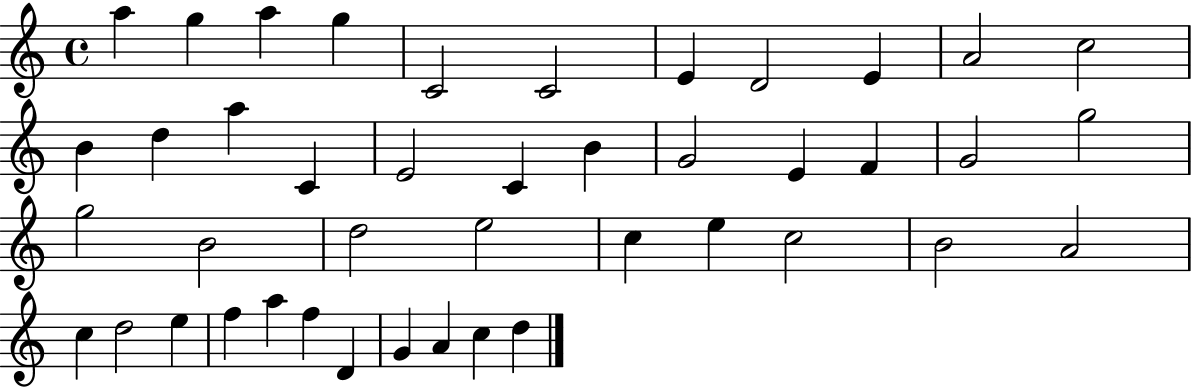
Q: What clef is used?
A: treble